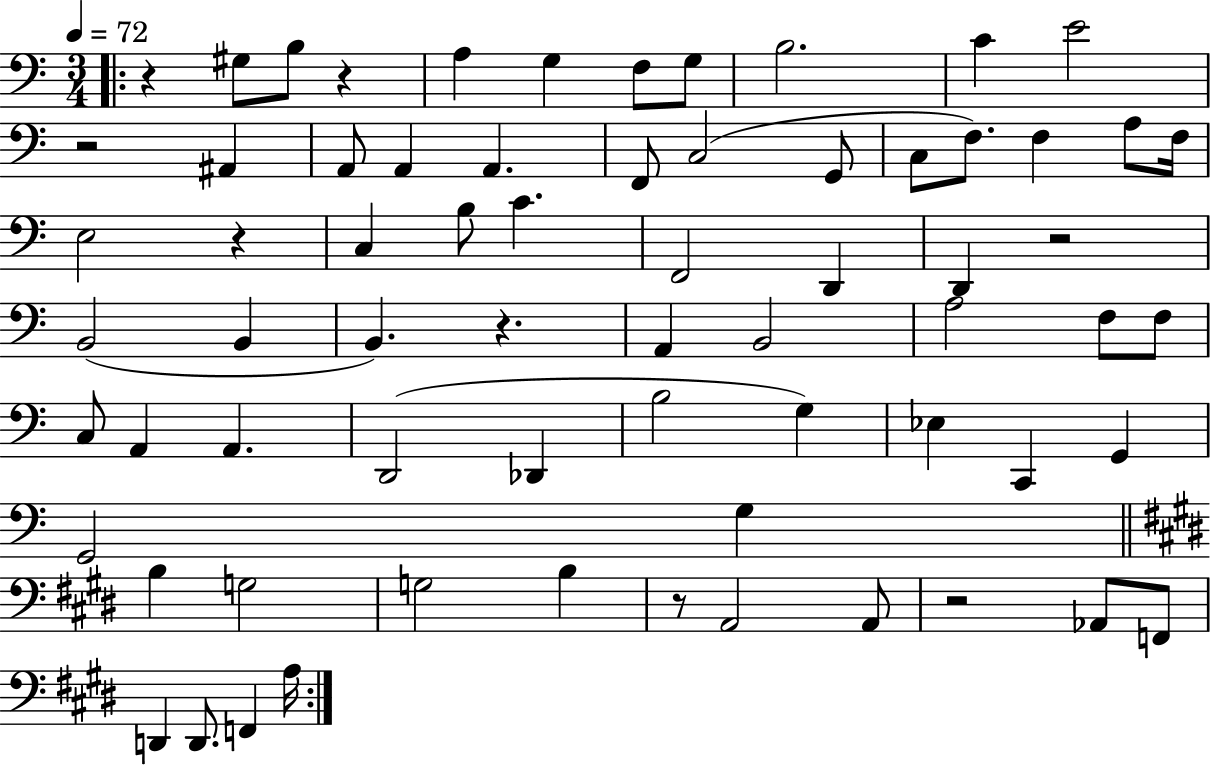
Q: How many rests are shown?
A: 8